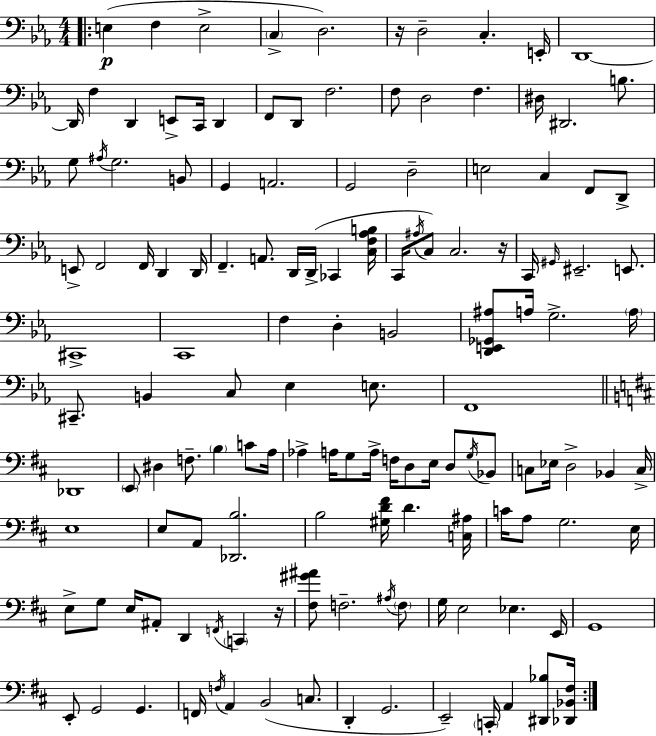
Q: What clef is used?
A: bass